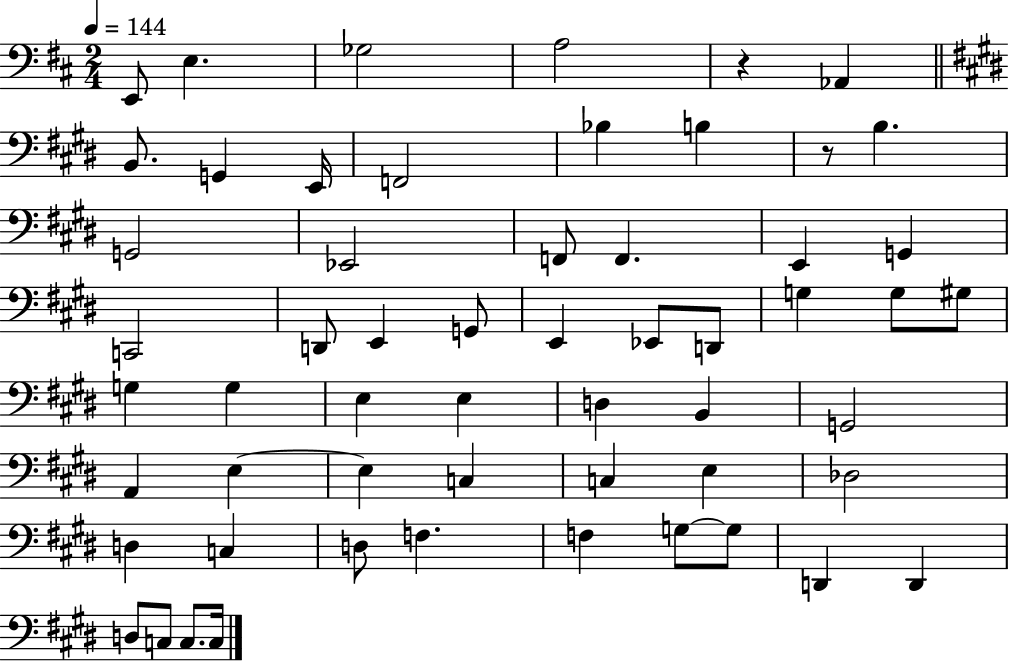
{
  \clef bass
  \numericTimeSignature
  \time 2/4
  \key d \major
  \tempo 4 = 144
  e,8 e4. | ges2 | a2 | r4 aes,4 | \break \bar "||" \break \key e \major b,8. g,4 e,16 | f,2 | bes4 b4 | r8 b4. | \break g,2 | ees,2 | f,8 f,4. | e,4 g,4 | \break c,2 | d,8 e,4 g,8 | e,4 ees,8 d,8 | g4 g8 gis8 | \break g4 g4 | e4 e4 | d4 b,4 | g,2 | \break a,4 e4~ | e4 c4 | c4 e4 | des2 | \break d4 c4 | d8 f4. | f4 g8~ g8 | d,4 d,4 | \break d8 c8 c8. c16 | \bar "|."
}